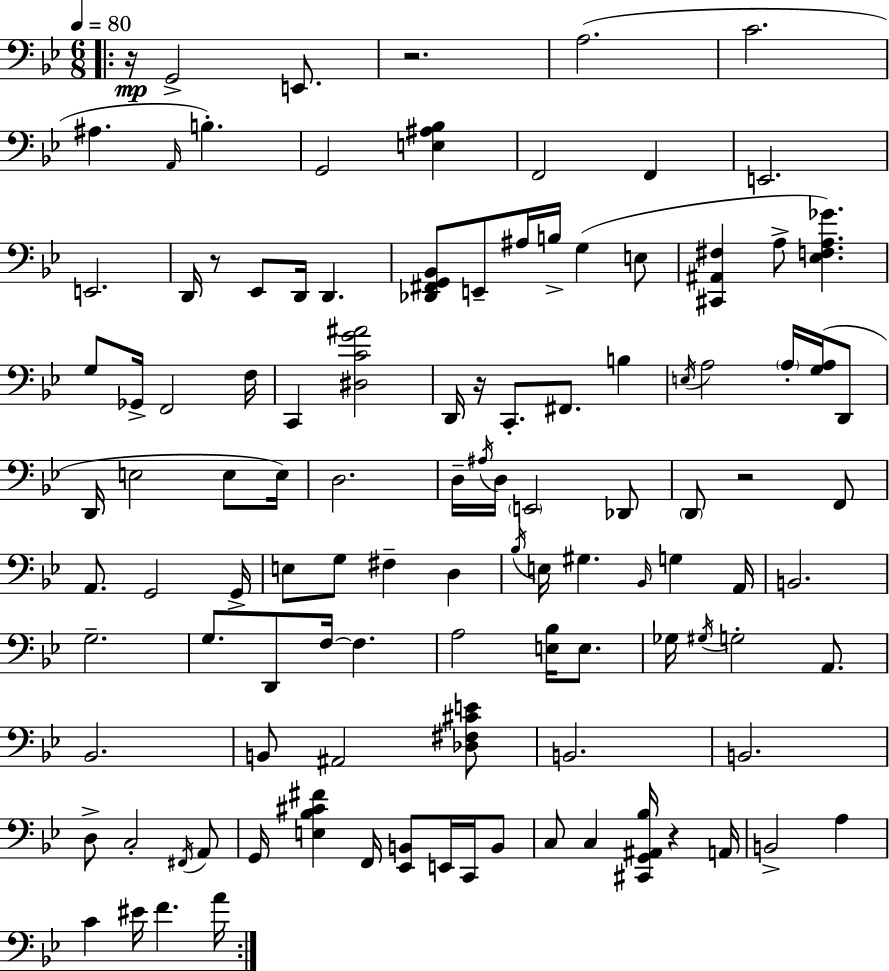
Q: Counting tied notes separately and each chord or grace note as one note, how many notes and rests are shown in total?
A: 112